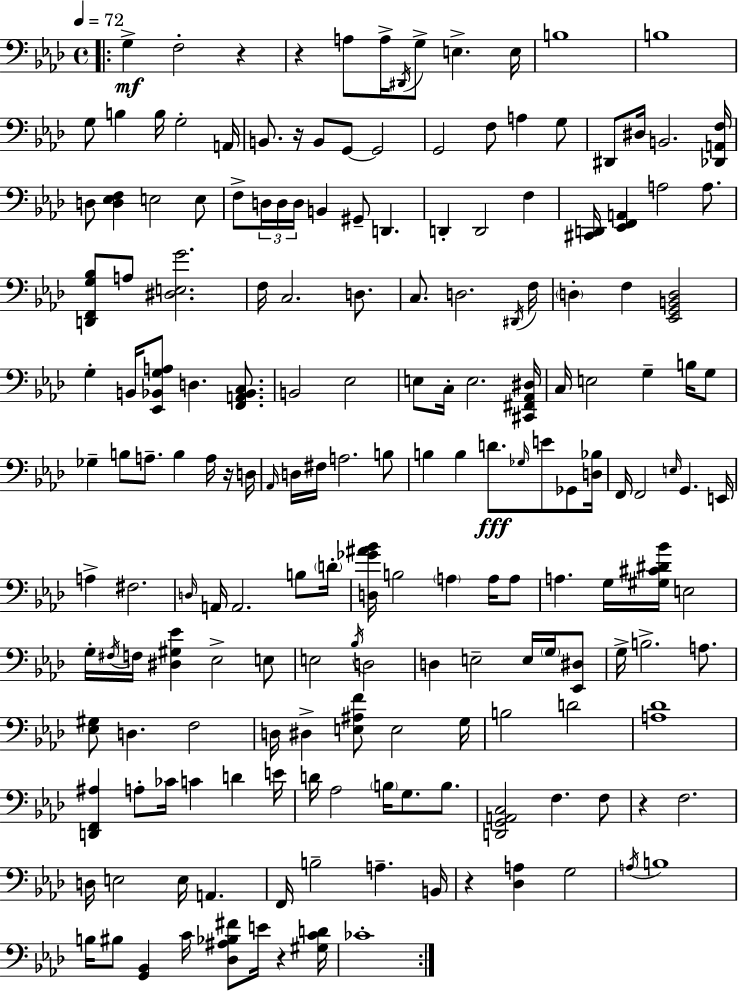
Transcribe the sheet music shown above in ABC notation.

X:1
T:
M:C
L:1/8
Q:1/4=72
K:Ab clef=bass
|: !mf!!accent!G,2 .F,4 z2 | z2 =A, !accent!=A,/2 {/^D,,/2} !accent!G, !accent!=E,3 =E,/2 | =B,8 | =B,8 |
G, =B,2 =B,/2 .G,4 =A,,/2 | =B,,3/2 z/2 =B,, G,,- G,,4 | G,,4 F, =A,2 G, | ^D,, ^D,/2 =B,,6 [_D,,=A,,F,]/2 |
=D, [=D,E,F,]2 =E,4 =E, | !accent!F, (3=D,/2 =D,/2 =D,/2 =B,,2 !tenuto!^G,, =D,,3 | .=D,,2 =D,,4 F,2 | [^C,,=D,,]/2 [E,,F,,=A,,]2 =A,4 =A,3/2 |
[=D,,F,,G,B,] =A, [^D,=E,G]6 | F,/2 C,6 =D,3/2 | C,3/2 =D,6 {/^D,,/2} F,/2 | .=D,2 F,2 [E,,G,,=B,,=D,]4 |
.G,2 =B,,/2 [E,,_B,,G,=A,] =D,3 [F,,=A,,_B,,C,]3/2 | =B,,4 E,4 | =E, .C,/2 =E,6 [^C,,^F,,A,,^D,]/2 | C,/2 =E,4 !tenuto!G,2 =B,/2 G, |
!tenuto!_G,2 =B, !tenuto!=A,3/2 =B,2 =A,/2 z/2 =D,/2 | {A,,/2} =D,/2 ^F,/2 =A,6 =B, | =B,2 =B,2 !fff!=D3/2 {_G,/2} =E _G,, [=D,_B,]/2 | F,,/2 F,,4 {=E,/2} G,,3 =E,,/2 |
!accent!=A,2 ^F,6 | {=D,/2} =A,,/2 =A,,6 =B, .=D/2 | [=D,_G^AB]/2 =B,4 =A,2 =A,/2 =A, | =A,3 G,/2 [^G,^C^DB]/2 =E,4 |
.G,/2 {/^F,/2} =F,/2 [^D,^G,E]2 !accent!E,4 =E, | =E,4 {/B,/2} =D,4 | =D,2 !tenuto!=E,4 =E,/2 G,/2 [_E,,^D,] | !accent!G,/2 !accent!=B,6 =A,3/2 |
[E,^G,] =D,3 F,4 | =D,/2 !accent!^D,2 [=E,^A,F] =E,4 G,/2 | =B,4 =D4 | [=A,D]8 |
[=D,,F,,^A,]2 .=A, _C/2 =C2 =D2 =E/2 | =D/2 A,4 =B,/2 G,3/2 =B,3/2 | [=D,,G,,=A,,C,]4 F,3 F, | z2 F,6 |
=D,/2 =E,4 =E,/2 =A,,3 | F,,/2 !tenuto!=B,4 !tenuto!=A,3 =B,,/2 | z2 [D,=A,]2 G,4 | {/=A,/2} =B,8 |
=B,/2 ^B, [G,,_B,,]2 C/2 [D,^A,_B,^F] =E/2 z2 [^G,C=D]/2 | ._C8 :|